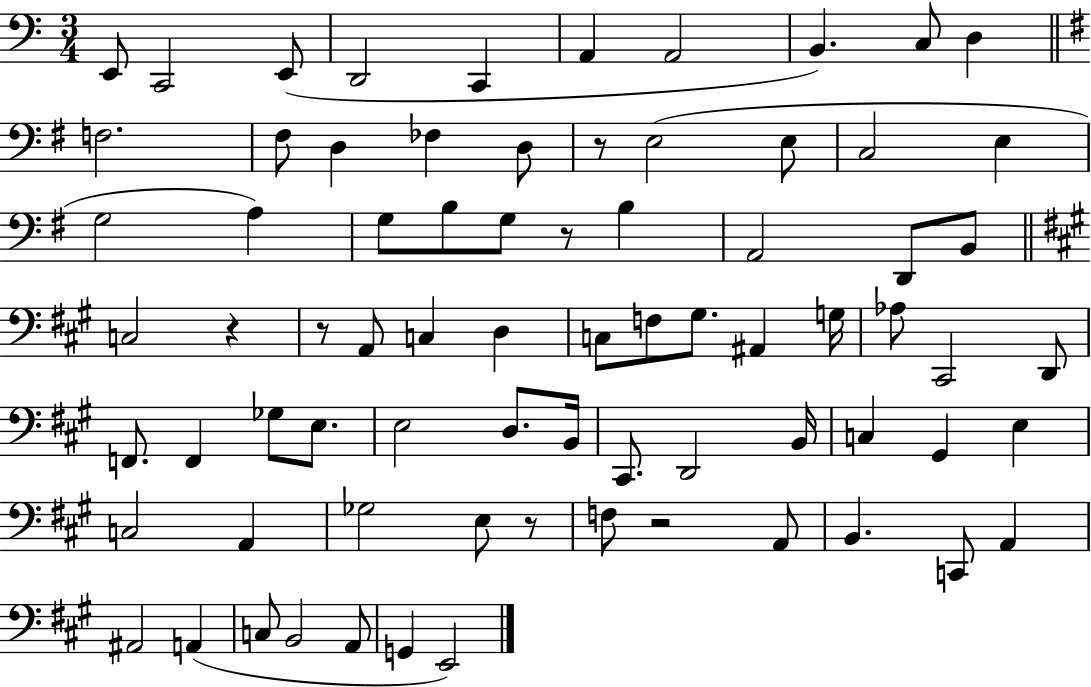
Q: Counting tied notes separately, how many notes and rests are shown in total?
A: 75